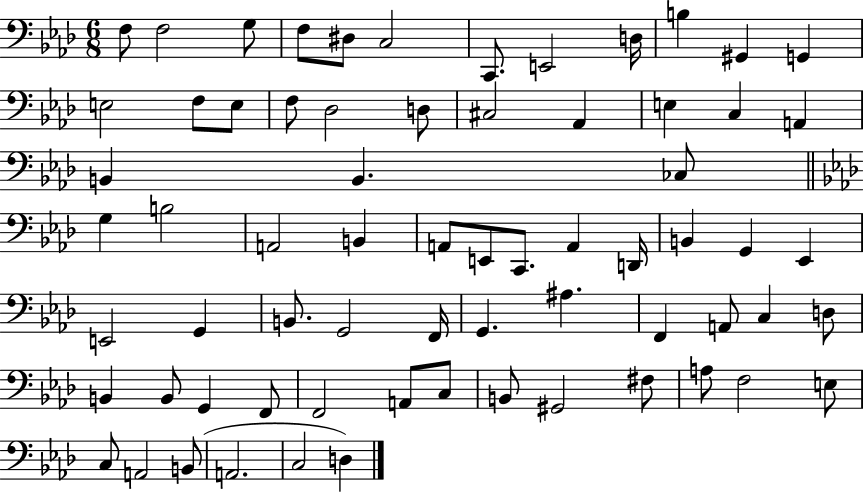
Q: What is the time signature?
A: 6/8